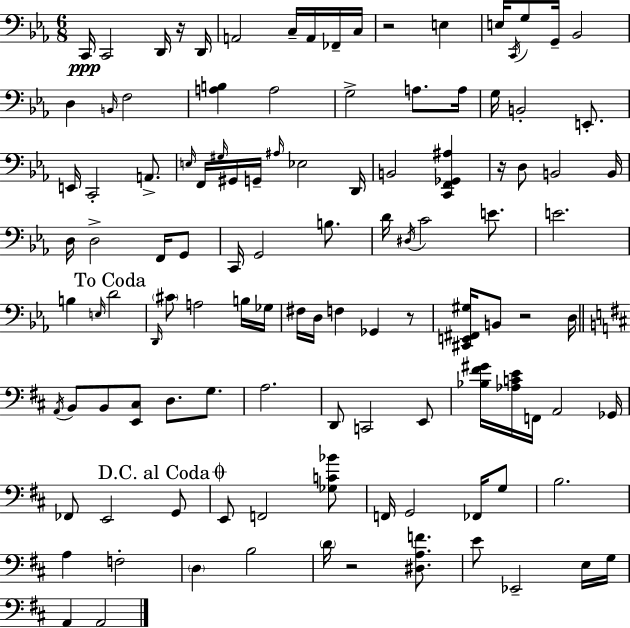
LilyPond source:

{
  \clef bass
  \numericTimeSignature
  \time 6/8
  \key c \minor
  c,16\ppp c,2 d,16 r16 d,16 | a,2 c16-- a,16 fes,16-- c16 | r2 e4 | e16 \acciaccatura { c,16 } g8 g,16-- bes,2 | \break d4 \grace { b,16 } f2 | <a b>4 a2 | g2-> a8. a16 | g16 b,2-. e,8.-. | \break e,16 c,2-. a,8.-> | \grace { e16 } f,16 \grace { gis16 } gis,16 g,16-- \grace { ais16 } ees2 d,16 | b,2 <c, f, ges, ais>4 | r16 d8 b,2 b,16 | \break d16 d2-> f,16 g,8 | c,16 g,2 b8. | d'16 \acciaccatura { dis16 } c'2 e'8. | e'2. | \break b4 \grace { e16 } d'2 | \once \override Score.RehearsalMark.break-visibility = #begin-of-line-invisible \once \override Score.RehearsalMark.self-alignment-X = #RIGHT \mark "To Coda" \grace { d,16 } \parenthesize cis'8 a2 b16 ges16 | fis16 d16 f4 ges,4 r8 | <cis, e, fis, gis>16 b,8 r2 d16 | \break \bar "||" \break \key d \major \acciaccatura { a,16 } b,8 b,8 <e, cis>8 d8. g8. | a2. | d,8 c,2 e,8 | <bes fis' gis'>16 <aes c' e'>16 f,16 a,2 ges,16 | \break fes,8 e,2 g,8 | \once \override Score.RehearsalMark.break-visibility = #begin-of-line-invisible \once \override Score.RehearsalMark.self-alignment-X = #RIGHT \mark "D.C. al Coda" <>^\markup { \musicglyph "scripts.coda" } e,8 f,2 <ges c' bes'>8 | f,16 g,2 fes,16 g8 | b2. | \break a4 f2-. | \parenthesize d4 b2 | \parenthesize d'16 r2 <dis a f'>8. | e'8 ees,2-- e16 g16 | \break a,4 a,2 | \bar "|."
}